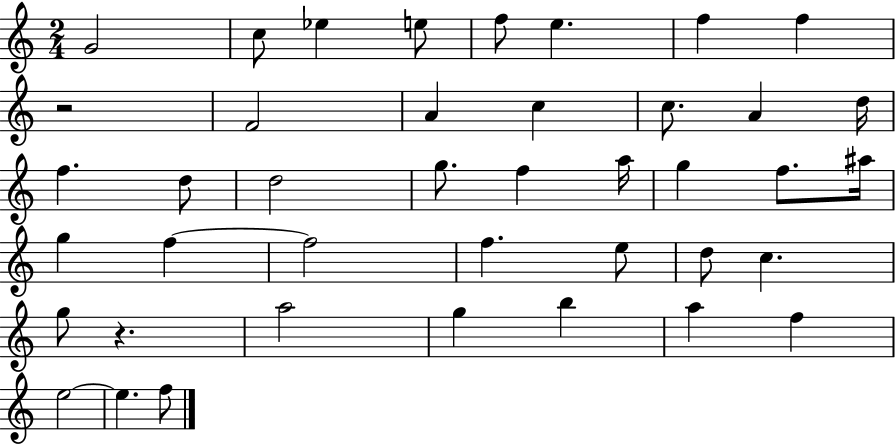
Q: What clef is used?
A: treble